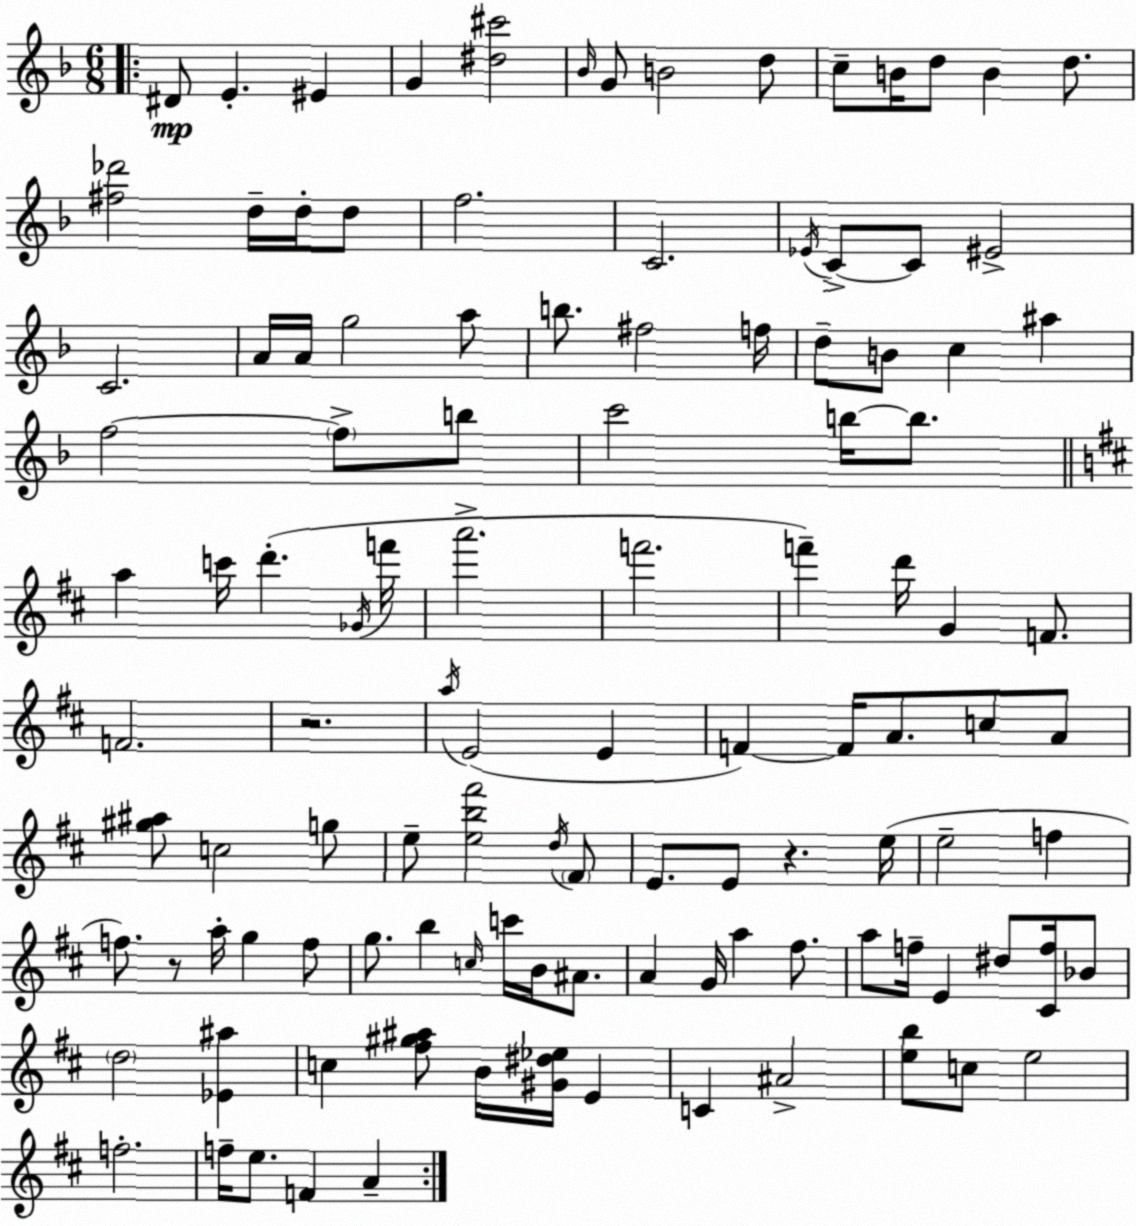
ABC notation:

X:1
T:
M:6/8
L:1/8
K:F
|: !mp!^D .E3 ^E2 | G2 [^d^c']4 | {B/2} G =B4 d | !tenuto!c =B/2 d =B2 d3/2 |
[^f_d']4 !tenuto!=d/2 .=d/2 =d | f6 | C6 | {/_E/2} !accent!C- C !accent!^E4 |
C6 | A/2 A/2 g4 a | =b3/2 ^f4 =f/2 | !tenuto!d =B c2 ^a2 |
f4- !accent!f =b | c'4 =b/2- =b3/2 ||
K:D
a2 =c'/2 (.d'3 {/_G/2} =f'/2 | !accent!a'6 | =f'6 | !tenuto!=f'2) d'/2 G2 =F3/2 |
=F6 | z6 | {/a/2} (E4 E2 | =F2-) =F/2 A3/2 =c A |
[^g^a] =c4 =g | !tenuto!e [ebf']4 {/d/2} F | E3/2 E z3 (e/2 | !tenuto!e4 =f2 |
=f3/2) z .a/2 g2 =f | g3/2 b2 {=c/2} =c'/2 B/2 ^A3/2 | A2 G/2 a2 f3/2 | a !tenuto!=f/2 E2 ^d [C=f]/2 _B |
d4 [_E^a]2 | =c2 [f^g^a] B/2 [^G^d_e]/2 =E2 | =C2 !accent!^A4 | [eb] =c e4 |
.=f6 | !tenuto!=f/2 e3/2 =F2 !tenuto!A2 :|